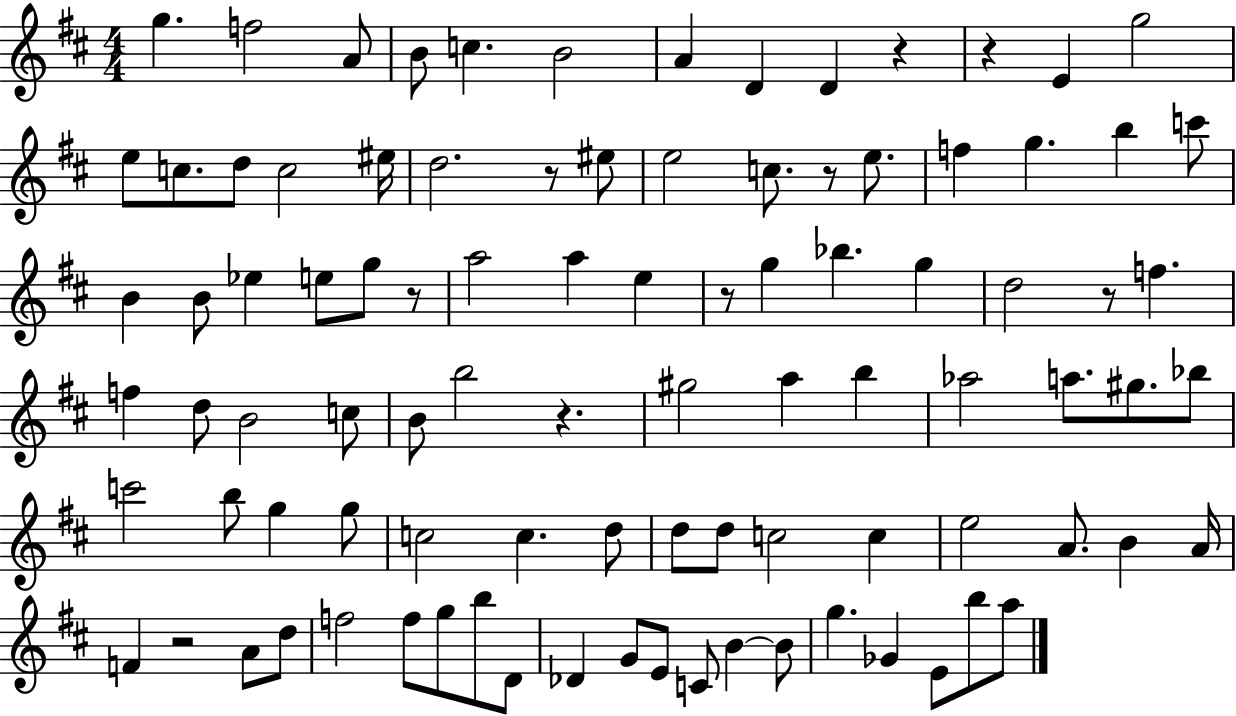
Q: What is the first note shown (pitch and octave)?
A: G5